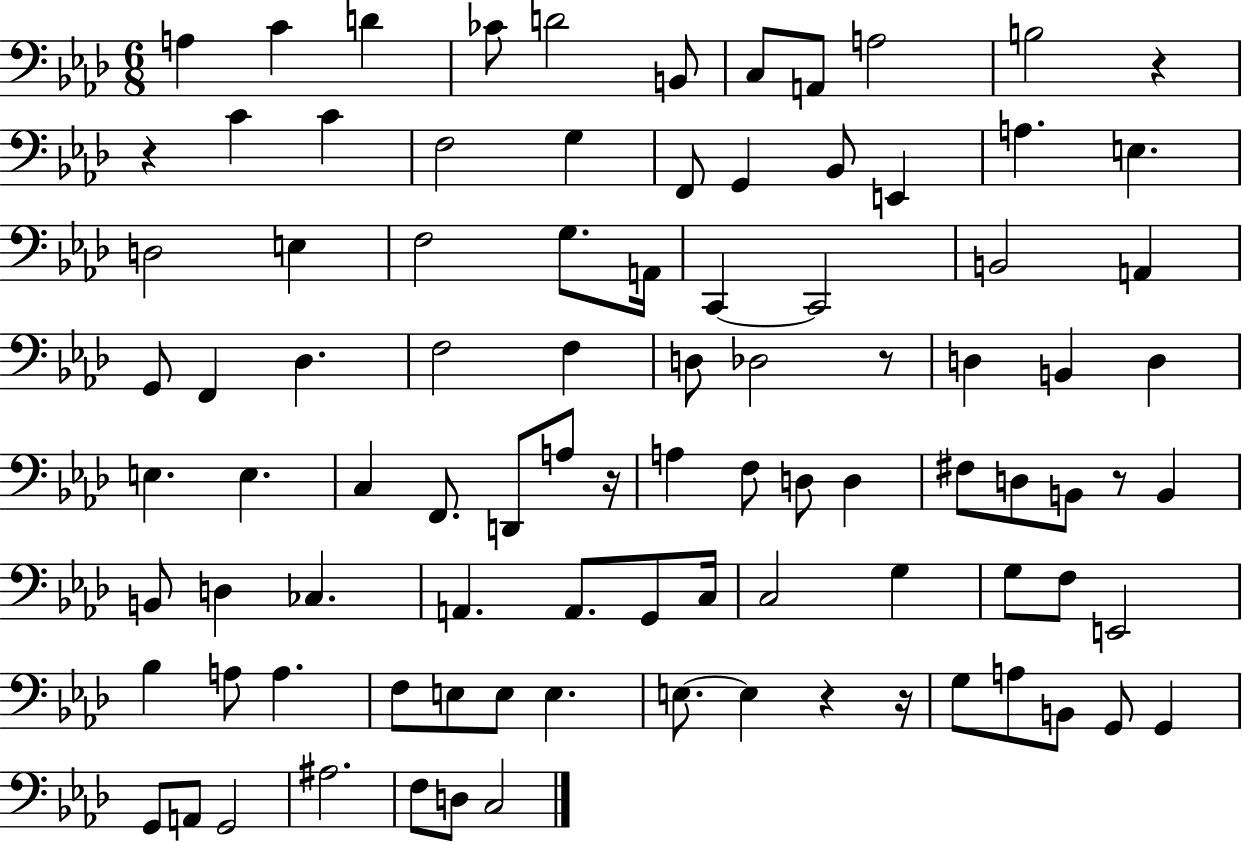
A3/q C4/q D4/q Cb4/e D4/h B2/e C3/e A2/e A3/h B3/h R/q R/q C4/q C4/q F3/h G3/q F2/e G2/q Bb2/e E2/q A3/q. E3/q. D3/h E3/q F3/h G3/e. A2/s C2/q C2/h B2/h A2/q G2/e F2/q Db3/q. F3/h F3/q D3/e Db3/h R/e D3/q B2/q D3/q E3/q. E3/q. C3/q F2/e. D2/e A3/e R/s A3/q F3/e D3/e D3/q F#3/e D3/e B2/e R/e B2/q B2/e D3/q Cb3/q. A2/q. A2/e. G2/e C3/s C3/h G3/q G3/e F3/e E2/h Bb3/q A3/e A3/q. F3/e E3/e E3/e E3/q. E3/e. E3/q R/q R/s G3/e A3/e B2/e G2/e G2/q G2/e A2/e G2/h A#3/h. F3/e D3/e C3/h